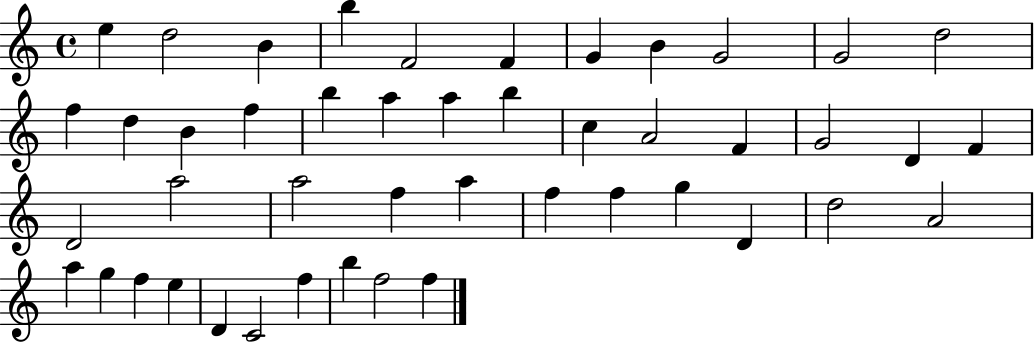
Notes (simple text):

E5/q D5/h B4/q B5/q F4/h F4/q G4/q B4/q G4/h G4/h D5/h F5/q D5/q B4/q F5/q B5/q A5/q A5/q B5/q C5/q A4/h F4/q G4/h D4/q F4/q D4/h A5/h A5/h F5/q A5/q F5/q F5/q G5/q D4/q D5/h A4/h A5/q G5/q F5/q E5/q D4/q C4/h F5/q B5/q F5/h F5/q